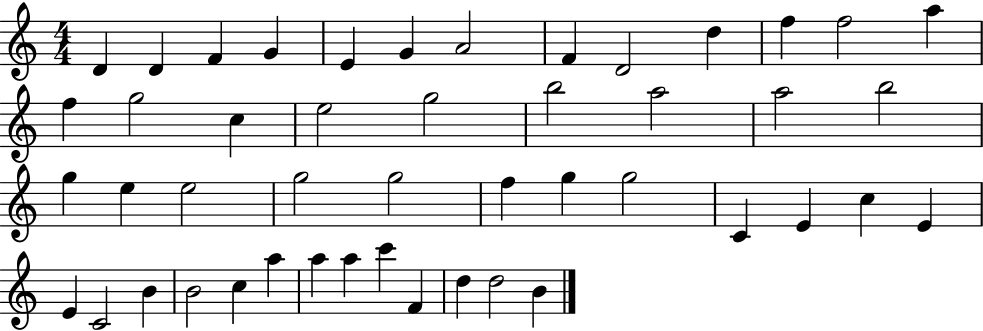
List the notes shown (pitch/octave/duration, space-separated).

D4/q D4/q F4/q G4/q E4/q G4/q A4/h F4/q D4/h D5/q F5/q F5/h A5/q F5/q G5/h C5/q E5/h G5/h B5/h A5/h A5/h B5/h G5/q E5/q E5/h G5/h G5/h F5/q G5/q G5/h C4/q E4/q C5/q E4/q E4/q C4/h B4/q B4/h C5/q A5/q A5/q A5/q C6/q F4/q D5/q D5/h B4/q